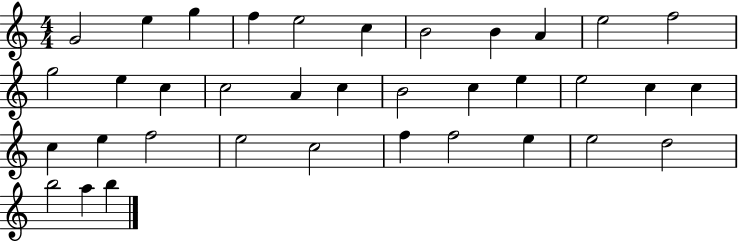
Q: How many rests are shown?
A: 0